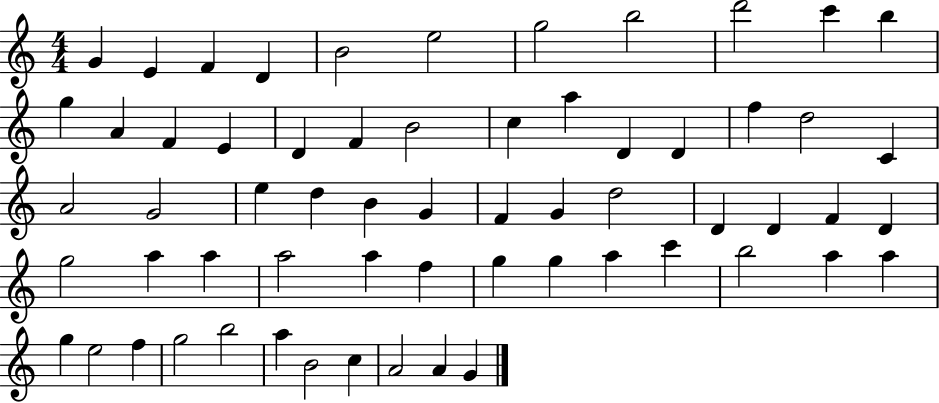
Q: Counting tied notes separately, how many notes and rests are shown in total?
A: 62